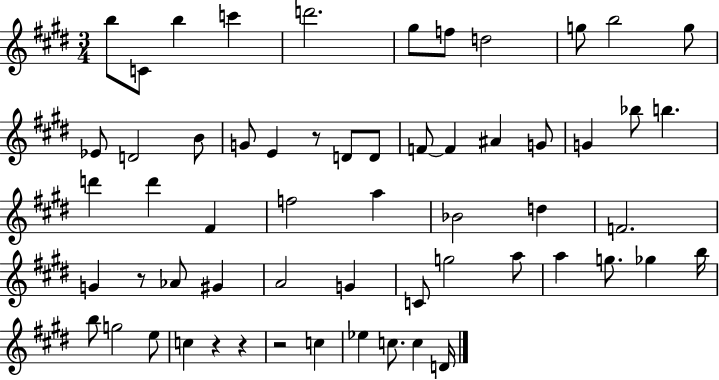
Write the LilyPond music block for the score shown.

{
  \clef treble
  \numericTimeSignature
  \time 3/4
  \key e \major
  b''8 c'8 b''4 c'''4 | d'''2. | gis''8 f''8 d''2 | g''8 b''2 g''8 | \break ees'8 d'2 b'8 | g'8 e'4 r8 d'8 d'8 | f'8~ f'4 ais'4 g'8 | g'4 bes''8 b''4. | \break d'''4 d'''4 fis'4 | f''2 a''4 | bes'2 d''4 | f'2. | \break g'4 r8 aes'8 gis'4 | a'2 g'4 | c'8 g''2 a''8 | a''4 g''8. ges''4 b''16 | \break b''8 g''2 e''8 | c''4 r4 r4 | r2 c''4 | ees''4 c''8. c''4 d'16 | \break \bar "|."
}